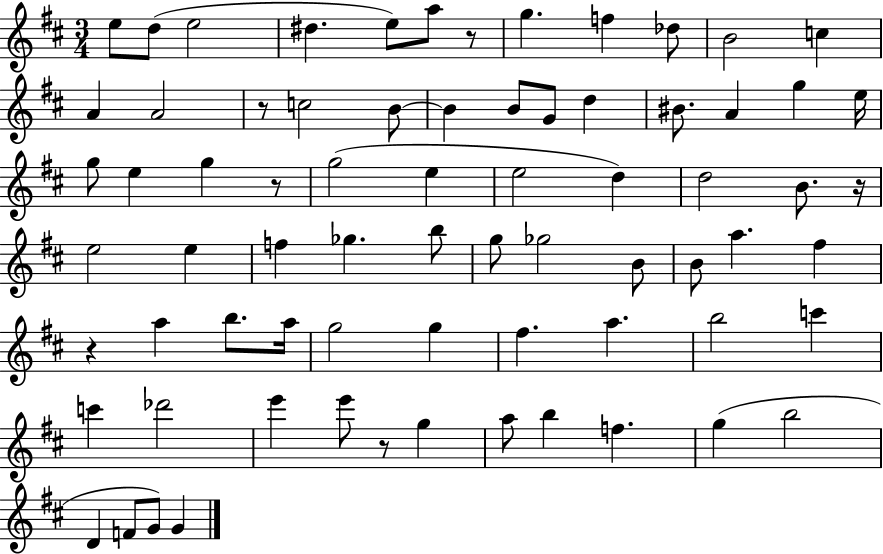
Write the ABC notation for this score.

X:1
T:
M:3/4
L:1/8
K:D
e (d e4 | ^d3 e) a z | g3 =f2 _d | B4 =c2 |
A2 A4 | z =c4 B- | B2 B G d2 | ^B3/2 A2 g2 e/2 |
g e2 g2 z | (g4 e2 | e4 d2) | d4 B3/2 z/2 |
e4 e2 | =f2 _g3 b | g _g4 B | B a3 f2 |
z2 a2 b3/2 a/2 | g4 g2 | f3 a3 | b4 =c'2 |
=c'2 _d'4 | e'2 e' z g2 | a b2 =f3 | (g2 b4 |
D2 =F G) G2 |]